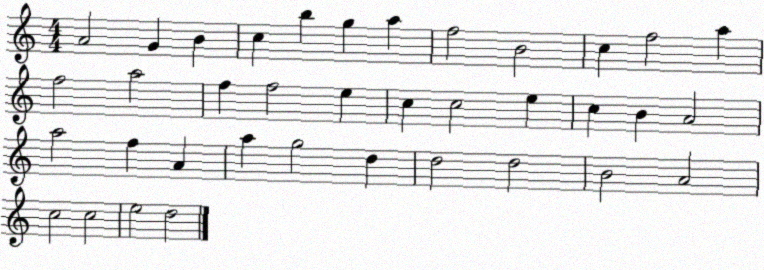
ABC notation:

X:1
T:
M:4/4
L:1/8
K:C
A4 G2 B2 | c2 b2 g2 a2 | f4 B4 | c2 f4 a2 |
f4 a4 | f2 f4 e2 | c2 c4 e2 | c2 B2 A4 |
a4 f2 A2 | a2 g4 d2 | d4 d4 | B4 A4 |
c4 c4 | e4 d4 |]